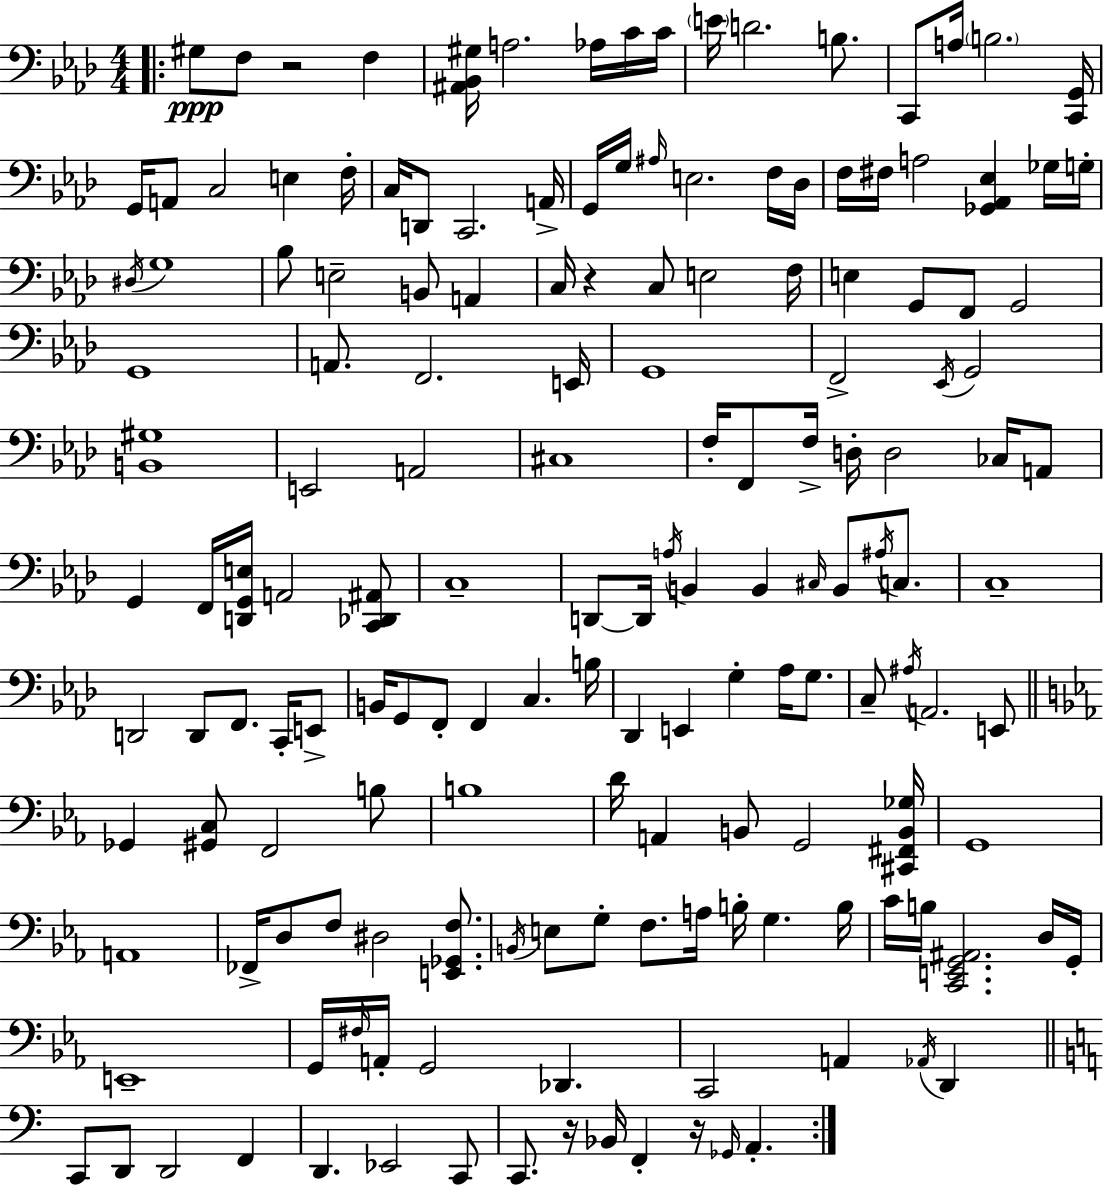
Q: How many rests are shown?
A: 4